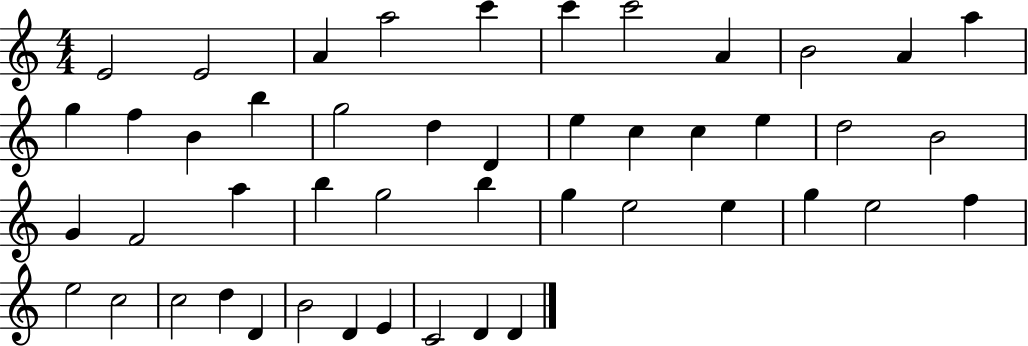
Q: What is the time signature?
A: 4/4